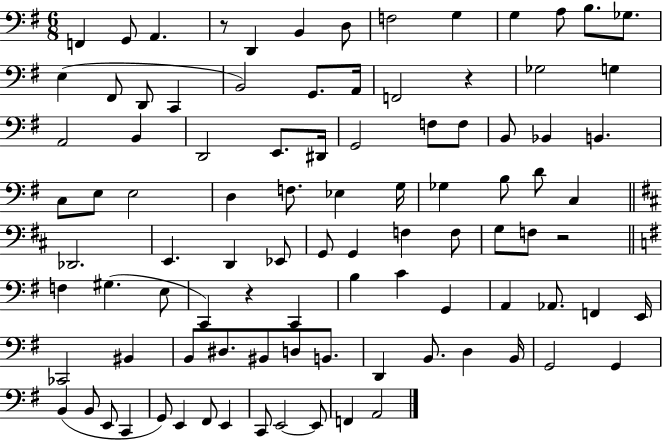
F2/q G2/e A2/q. R/e D2/q B2/q D3/e F3/h G3/q G3/q A3/e B3/e. Gb3/e. E3/q F#2/e D2/e C2/q B2/h G2/e. A2/s F2/h R/q Gb3/h G3/q A2/h B2/q D2/h E2/e. D#2/s G2/h F3/e F3/e B2/e Bb2/q B2/q. C3/e E3/e E3/h D3/q F3/e. Eb3/q G3/s Gb3/q B3/e D4/e C3/q Db2/h. E2/q. D2/q Eb2/e G2/e G2/q F3/q F3/e G3/e F3/e R/h F3/q G#3/q. E3/e C2/q R/q C2/q B3/q C4/q G2/q A2/q Ab2/e. F2/q E2/s Cb2/h B#2/q B2/e D#3/e. B#2/e D3/e B2/e. D2/q B2/e. D3/q B2/s G2/h G2/q B2/q B2/e E2/e C2/q G2/e E2/q F#2/e E2/q C2/e E2/h E2/e F2/q A2/h